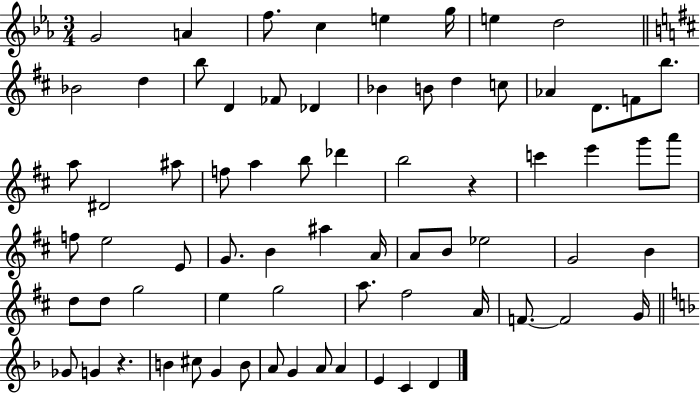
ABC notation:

X:1
T:
M:3/4
L:1/8
K:Eb
G4 =A2 | f3/2 c2 =e2 g/2 | =e2 d4 ||
K:D
_B4 d2 | b D2 _F _D2 | _B2 =B d2 =c | _A2 D3/2 =F b3/2 |
a ^D4 ^a | =f a2 b _d'2 | b4 z2 | =c'2 e'2 g' a' |
=f e4 E | G3/2 B2 ^a2 =A/2 | A B _e4 | G4 B2 |
d d g4 | e2 g4 | a3/2 f4 A/2 | =F3/2- =F4 G/2 ||
K:F
_G =G2 z3 | =B2 ^c G2 =B | A G2 A A2 | E2 C2 D2 |]